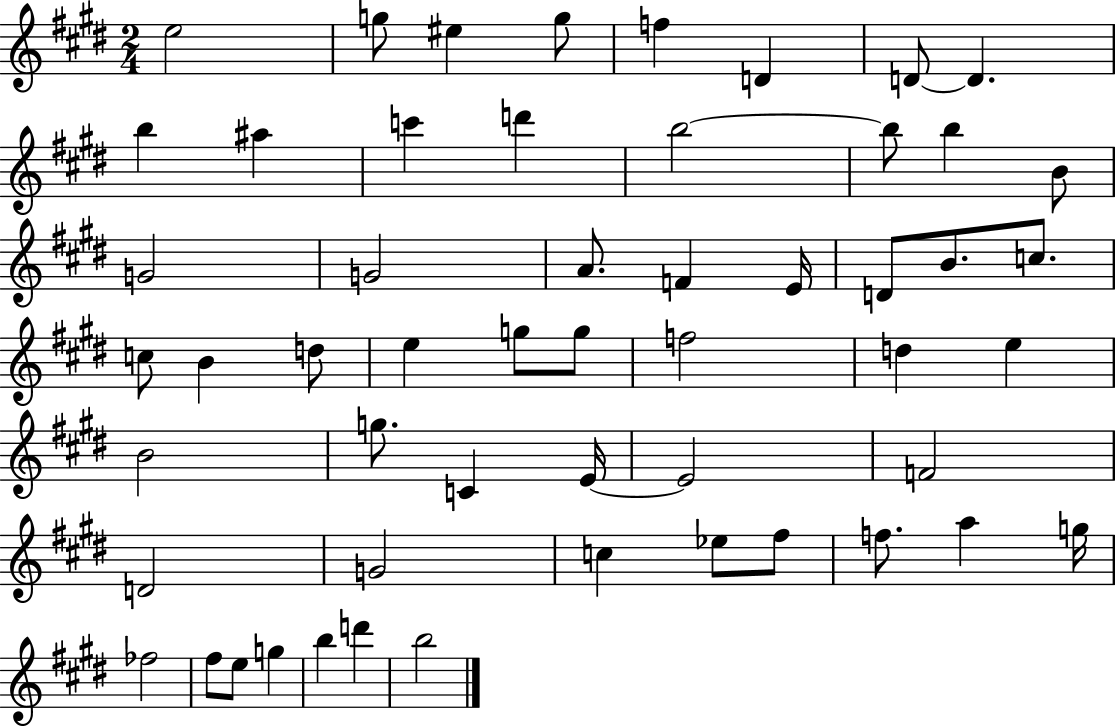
X:1
T:
M:2/4
L:1/8
K:E
e4 | =g ^e2 =g | =f2 =D2 | =D- =D3 |
b2 ^a2 | =c'2 =d'2 | b4- | b b2 B |
=G4 | =G4 | A3/2 =F2 E/2 | =D B3/2 =c3/2 |
=c B2 =d | e2 =g =g | =f4 | =d2 e2 |
B4 | =g3/2 =C2 E/2- | E4 | =F4 |
=D4 | =G4 | =c2 _e f | =f3/2 a2 =g/2 |
_f4 | f e =g2 | b2 =d'2 | b4 |]